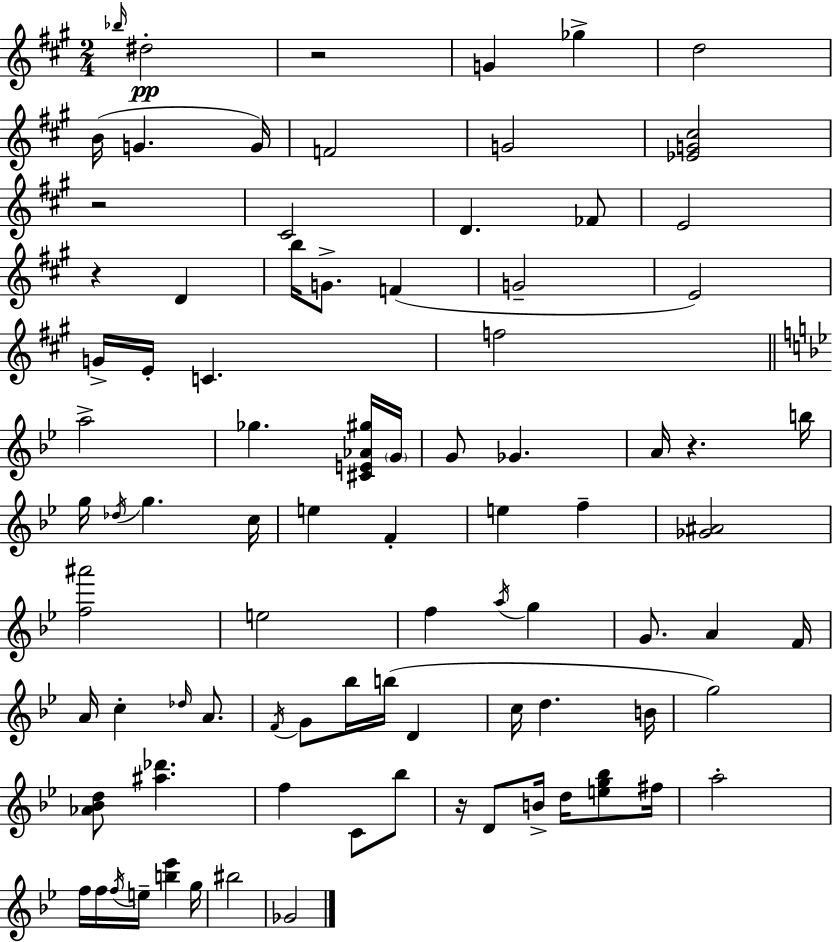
{Bb5/s} D#5/h R/h G4/q Gb5/q D5/h B4/s G4/q. G4/s F4/h G4/h [Eb4,G4,C#5]/h R/h C#4/h D4/q. Fb4/e E4/h R/q D4/q B5/s G4/e. F4/q G4/h E4/h G4/s E4/s C4/q. F5/h A5/h Gb5/q. [C#4,E4,Ab4,G#5]/s G4/s G4/e Gb4/q. A4/s R/q. B5/s G5/s {Db5/s} G5/q. C5/s E5/q F4/q E5/q F5/q [Gb4,A#4]/h [F5,A#6]/h E5/h F5/q {A5/s} G5/q G4/e. A4/q F4/s A4/s C5/q {Db5/s} A4/e. {F4/s} G4/e Bb5/s B5/s D4/q C5/s D5/q. B4/s G5/h [Ab4,Bb4,D5]/e [A#5,Db6]/q. F5/q C4/e Bb5/e R/s D4/e B4/s D5/s [E5,G5,Bb5]/e F#5/s A5/h F5/s F5/s {F5/s} E5/s [B5,Eb6]/q G5/s B#5/h Gb4/h